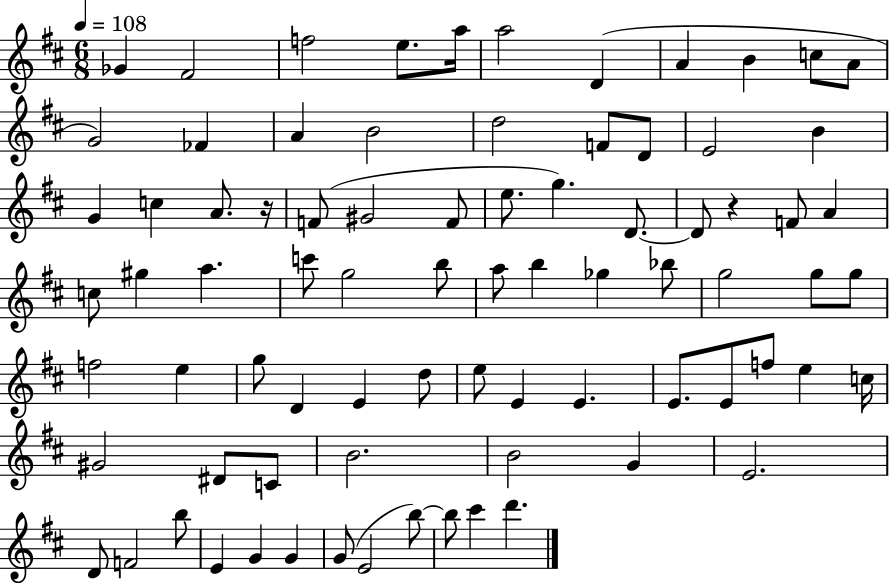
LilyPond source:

{
  \clef treble
  \numericTimeSignature
  \time 6/8
  \key d \major
  \tempo 4 = 108
  ges'4 fis'2 | f''2 e''8. a''16 | a''2 d'4( | a'4 b'4 c''8 a'8 | \break g'2) fes'4 | a'4 b'2 | d''2 f'8 d'8 | e'2 b'4 | \break g'4 c''4 a'8. r16 | f'8( gis'2 f'8 | e''8. g''4.) d'8.~ | d'8 r4 f'8 a'4 | \break c''8 gis''4 a''4. | c'''8 g''2 b''8 | a''8 b''4 ges''4 bes''8 | g''2 g''8 g''8 | \break f''2 e''4 | g''8 d'4 e'4 d''8 | e''8 e'4 e'4. | e'8. e'8 f''8 e''4 c''16 | \break gis'2 dis'8 c'8 | b'2. | b'2 g'4 | e'2. | \break d'8 f'2 b''8 | e'4 g'4 g'4 | g'8( e'2 b''8~) | b''8 cis'''4 d'''4. | \break \bar "|."
}